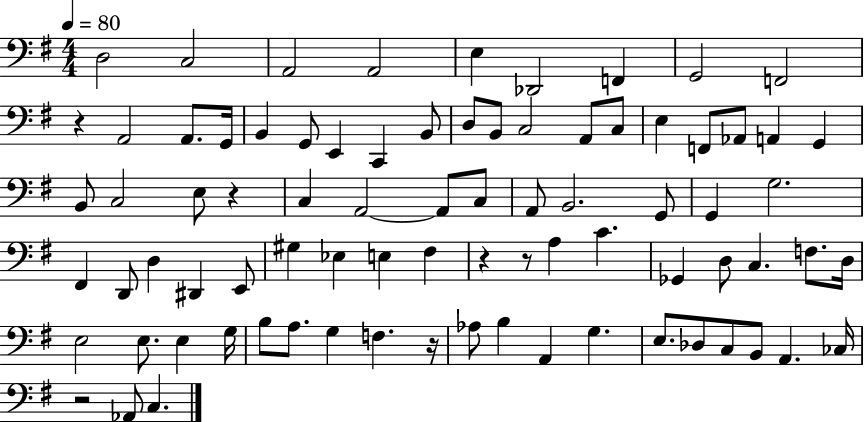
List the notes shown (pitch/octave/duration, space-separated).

D3/h C3/h A2/h A2/h E3/q Db2/h F2/q G2/h F2/h R/q A2/h A2/e. G2/s B2/q G2/e E2/q C2/q B2/e D3/e B2/e C3/h A2/e C3/e E3/q F2/e Ab2/e A2/q G2/q B2/e C3/h E3/e R/q C3/q A2/h A2/e C3/e A2/e B2/h. G2/e G2/q G3/h. F#2/q D2/e D3/q D#2/q E2/e G#3/q Eb3/q E3/q F#3/q R/q R/e A3/q C4/q. Gb2/q D3/e C3/q. F3/e. D3/s E3/h E3/e. E3/q G3/s B3/e A3/e. G3/q F3/q. R/s Ab3/e B3/q A2/q G3/q. E3/e. Db3/e C3/e B2/e A2/q. Cb3/s R/h Ab2/e C3/q.